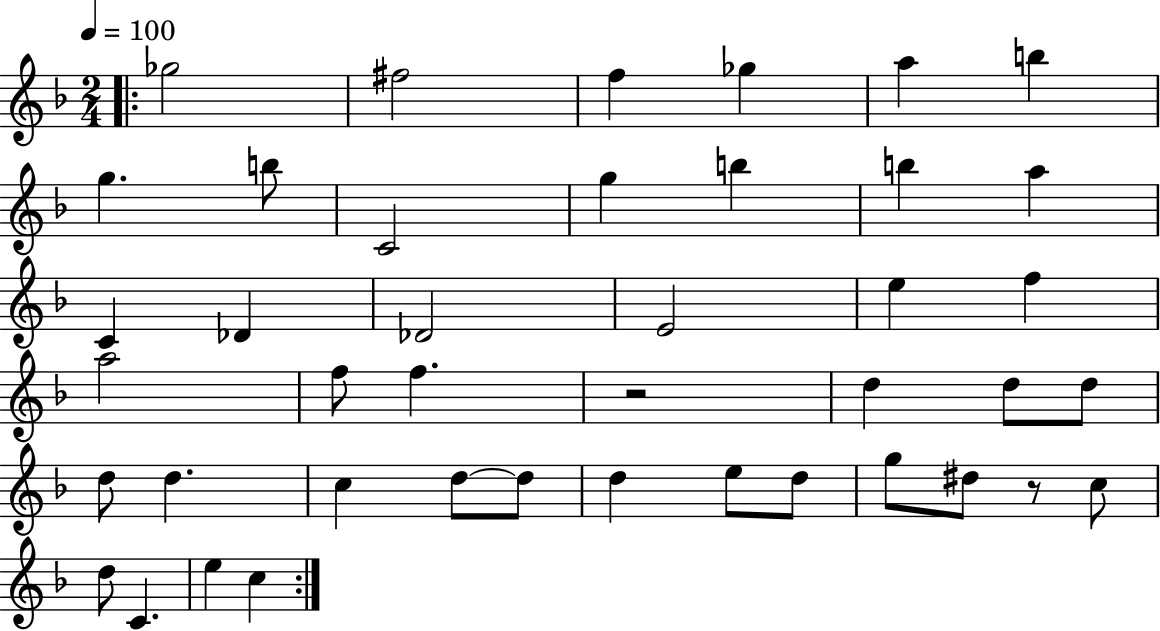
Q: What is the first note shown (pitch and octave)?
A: Gb5